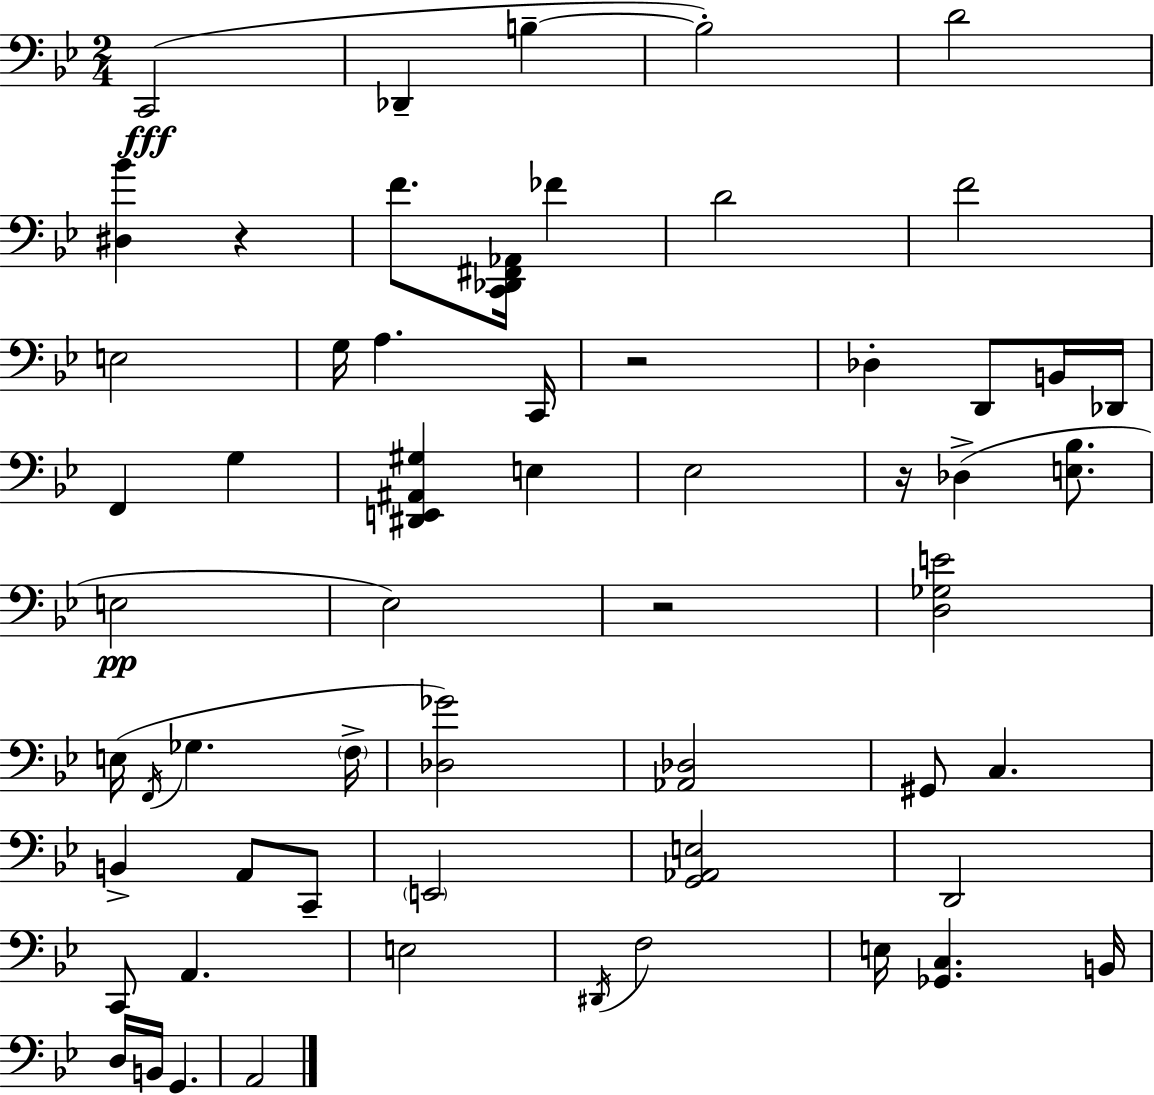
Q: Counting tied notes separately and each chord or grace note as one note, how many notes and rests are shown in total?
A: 59